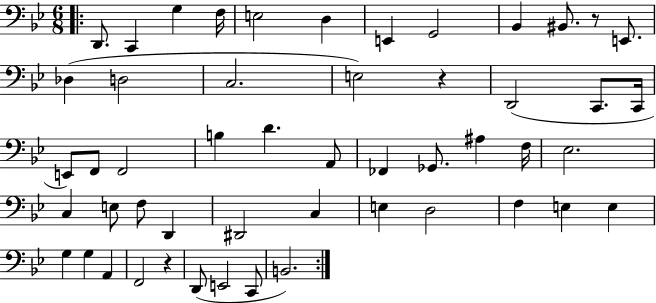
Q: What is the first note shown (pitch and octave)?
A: D2